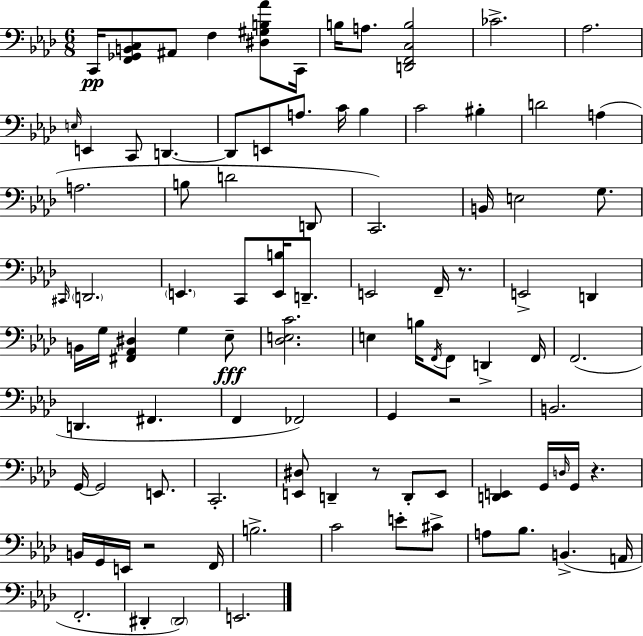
{
  \clef bass
  \numericTimeSignature
  \time 6/8
  \key aes \major
  c,16\pp <f, ges, b, c>8 ais,8 f4 <dis gis b aes'>8 c,16 | b16 a8. <d, f, c b>2 | ces'2.-> | aes2. | \break \grace { e16 } e,4 c,8 d,4.~ | d,8 e,8 a8. c'16 bes4 | c'2 bis4-. | d'2 a4( | \break a2. | b8 d'2 d,8 | c,2.) | b,16 e2 g8. | \break \grace { cis,16 } \parenthesize d,2. | \parenthesize e,4. c,8 <e, b>16 d,8.-- | e,2 f,16-- r8. | e,2-> d,4 | \break b,16 g16 <fis, aes, dis>4 g4 ees8--\fff | <des e c'>2. | e4 b16 \acciaccatura { f,16 } f,8 d,4-> f,16 | f,2.( | \break d,4. fis,4. | f,4 fes,2) | g,4 r2 | b,2. | \break g,16~ g,2 e,8. | c,2.-. | <e, dis>8 d,4-- r8 d,8-. e,8 | <d, e,>4 g,16 \grace { d16 } g,16 r4. | \break b,16 g,16 e,16 r2 f,16 | b2.-> | c'2 e'8-. cis'8-> | a8 bes8. b,4.->( a,16 | \break f,2.-. | dis,4-. \parenthesize dis,2) | e,2. | \bar "|."
}